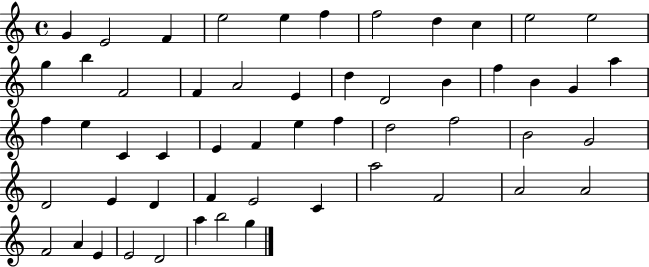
{
  \clef treble
  \time 4/4
  \defaultTimeSignature
  \key c \major
  g'4 e'2 f'4 | e''2 e''4 f''4 | f''2 d''4 c''4 | e''2 e''2 | \break g''4 b''4 f'2 | f'4 a'2 e'4 | d''4 d'2 b'4 | f''4 b'4 g'4 a''4 | \break f''4 e''4 c'4 c'4 | e'4 f'4 e''4 f''4 | d''2 f''2 | b'2 g'2 | \break d'2 e'4 d'4 | f'4 e'2 c'4 | a''2 f'2 | a'2 a'2 | \break f'2 a'4 e'4 | e'2 d'2 | a''4 b''2 g''4 | \bar "|."
}